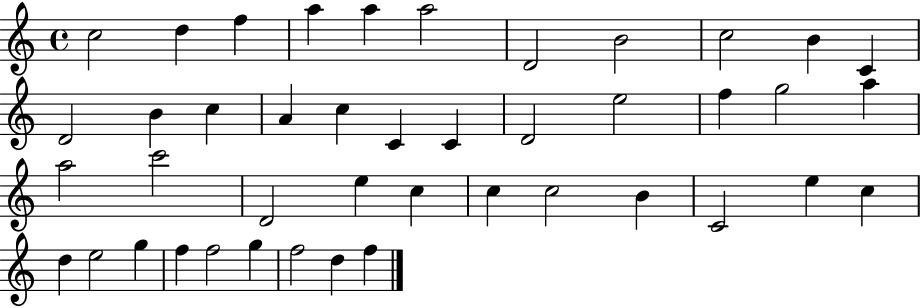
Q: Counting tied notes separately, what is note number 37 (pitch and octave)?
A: G5